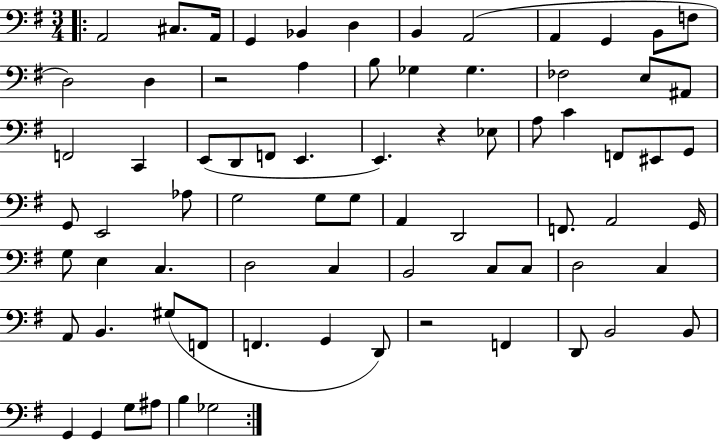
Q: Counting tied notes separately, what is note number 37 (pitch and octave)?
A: Ab3